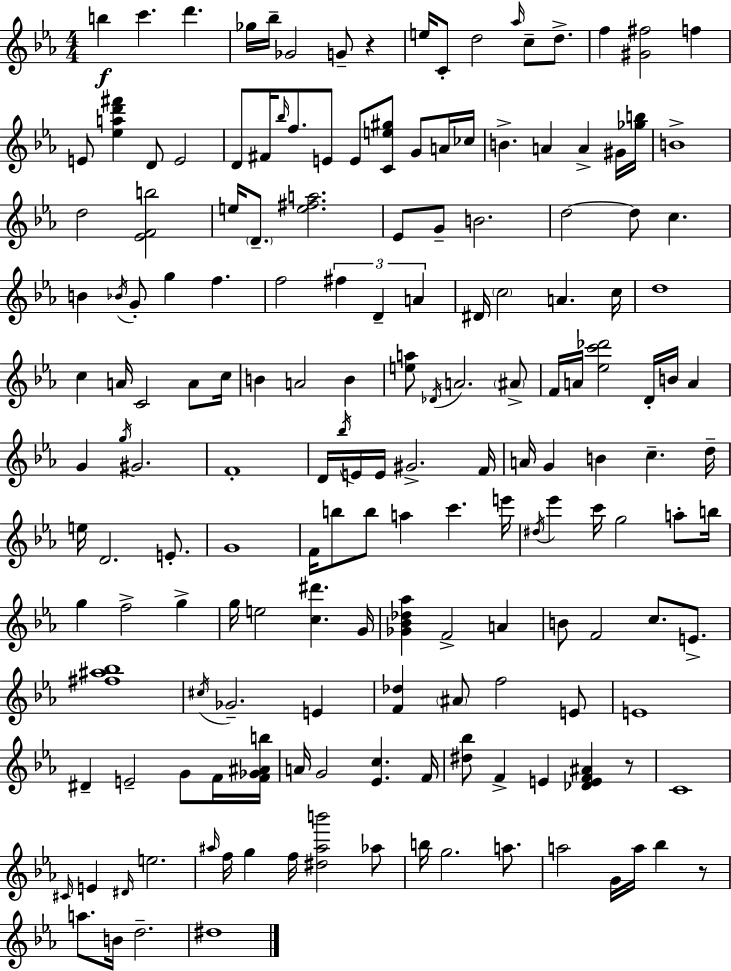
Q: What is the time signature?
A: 4/4